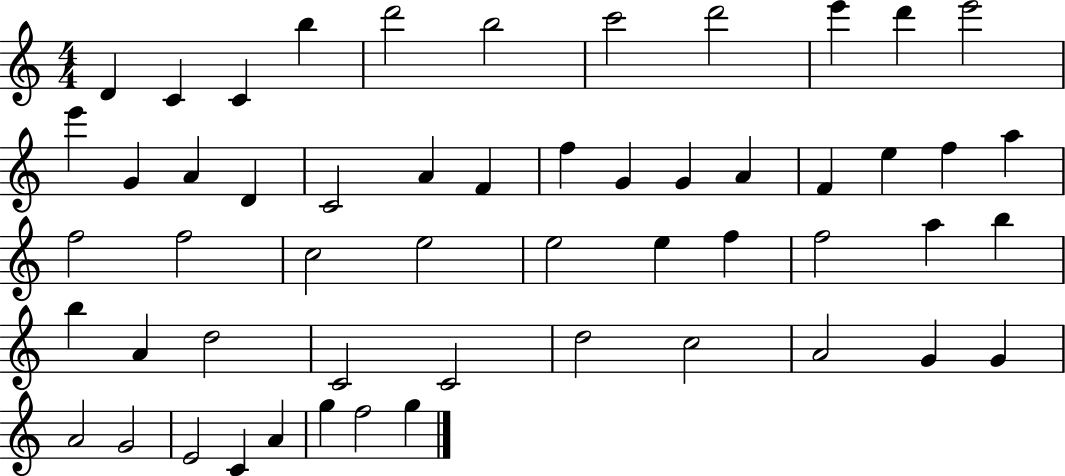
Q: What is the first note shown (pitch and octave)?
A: D4